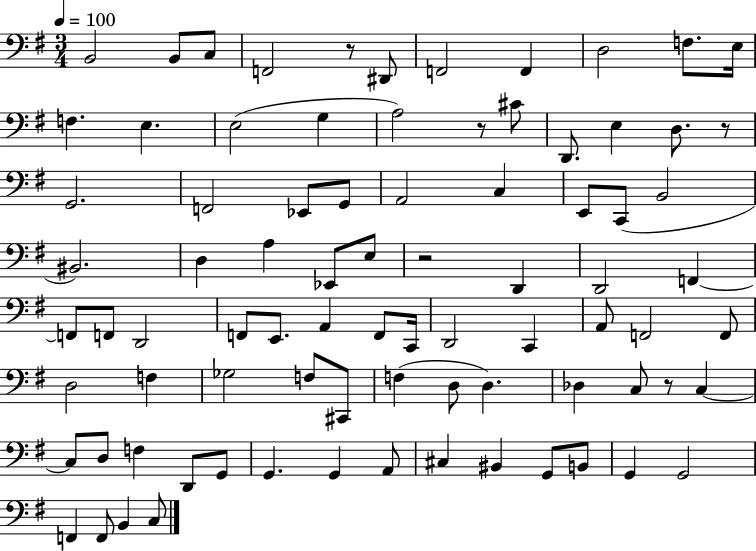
{
  \clef bass
  \numericTimeSignature
  \time 3/4
  \key g \major
  \tempo 4 = 100
  b,2 b,8 c8 | f,2 r8 dis,8 | f,2 f,4 | d2 f8. e16 | \break f4. e4. | e2( g4 | a2) r8 cis'8 | d,8. e4 d8. r8 | \break g,2. | f,2 ees,8 g,8 | a,2 c4 | e,8 c,8( b,2 | \break bis,2.) | d4 a4 ees,8 e8 | r2 d,4 | d,2 f,4~ | \break f,8 f,8 d,2 | f,8 e,8. a,4 f,8 c,16 | d,2 c,4 | a,8 f,2 f,8 | \break d2 f4 | ges2 f8 cis,8 | f4( d8 d4.) | des4 c8 r8 c4~ | \break c8 d8 f4 d,8 g,8 | g,4. g,4 a,8 | cis4 bis,4 g,8 b,8 | g,4 g,2 | \break f,4 f,8 b,4 c8 | \bar "|."
}